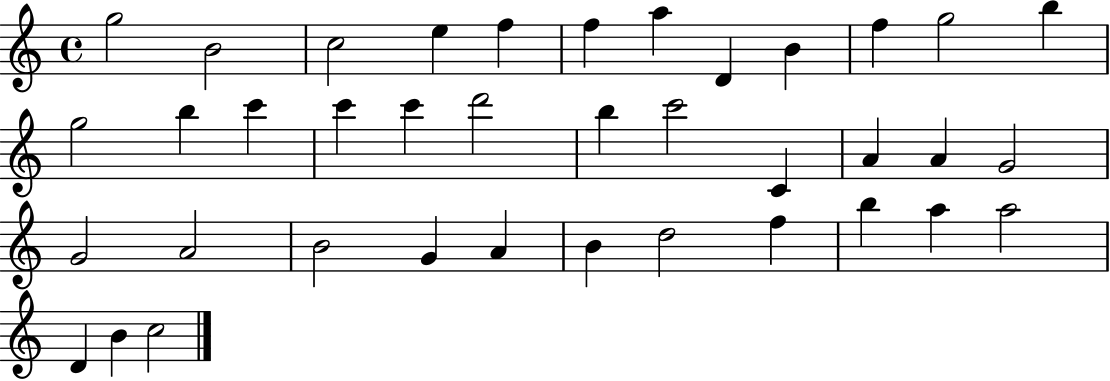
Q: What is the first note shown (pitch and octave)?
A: G5